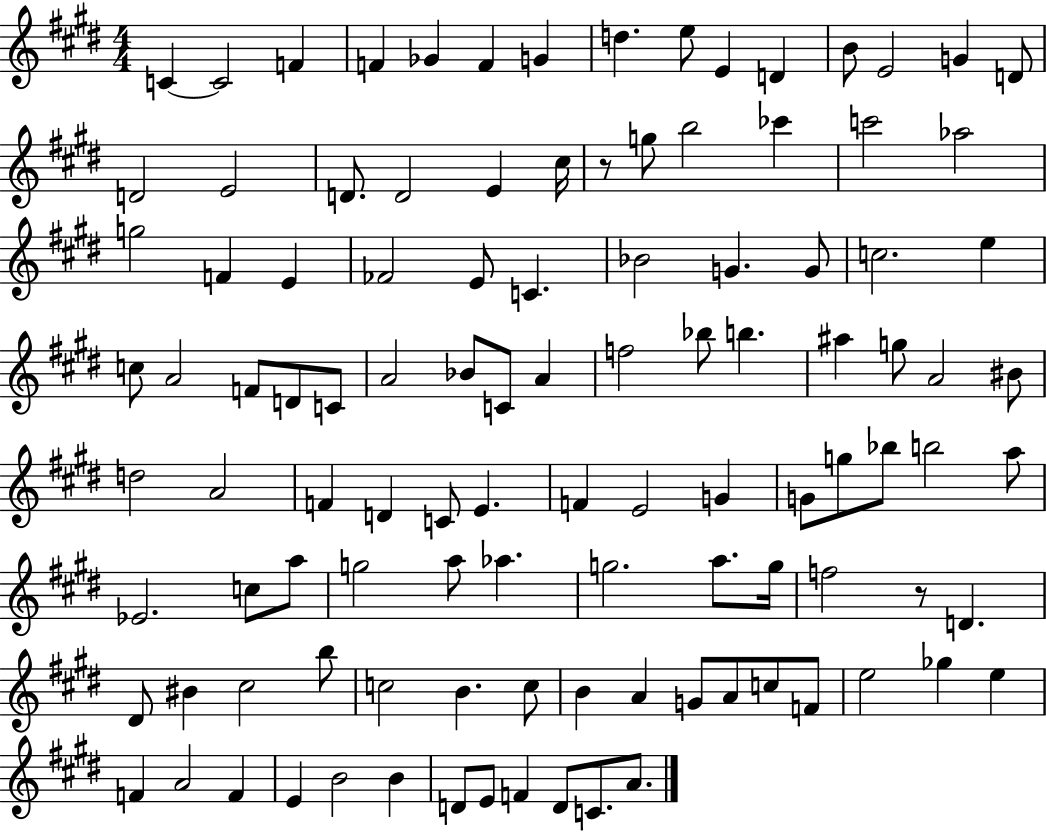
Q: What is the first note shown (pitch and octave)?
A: C4